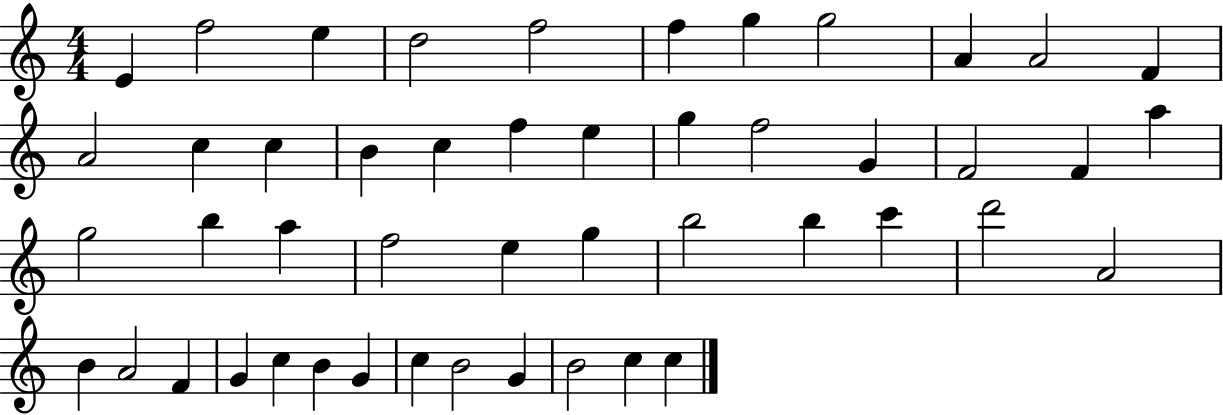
X:1
T:
M:4/4
L:1/8
K:C
E2 f4 e2 | d4 f4 | f2 g2 g4 | A2 A4 F2 |
A4 c2 c2 | B2 c2 f2 e2 | g2 f4 G2 | F4 F2 a2 |
g4 b2 a2 | f4 e2 g2 | b4 b2 c'2 | d'4 A4 |
B2 A4 F2 | G2 c2 B2 G2 | c2 B4 G2 | B4 c2 c2 |]